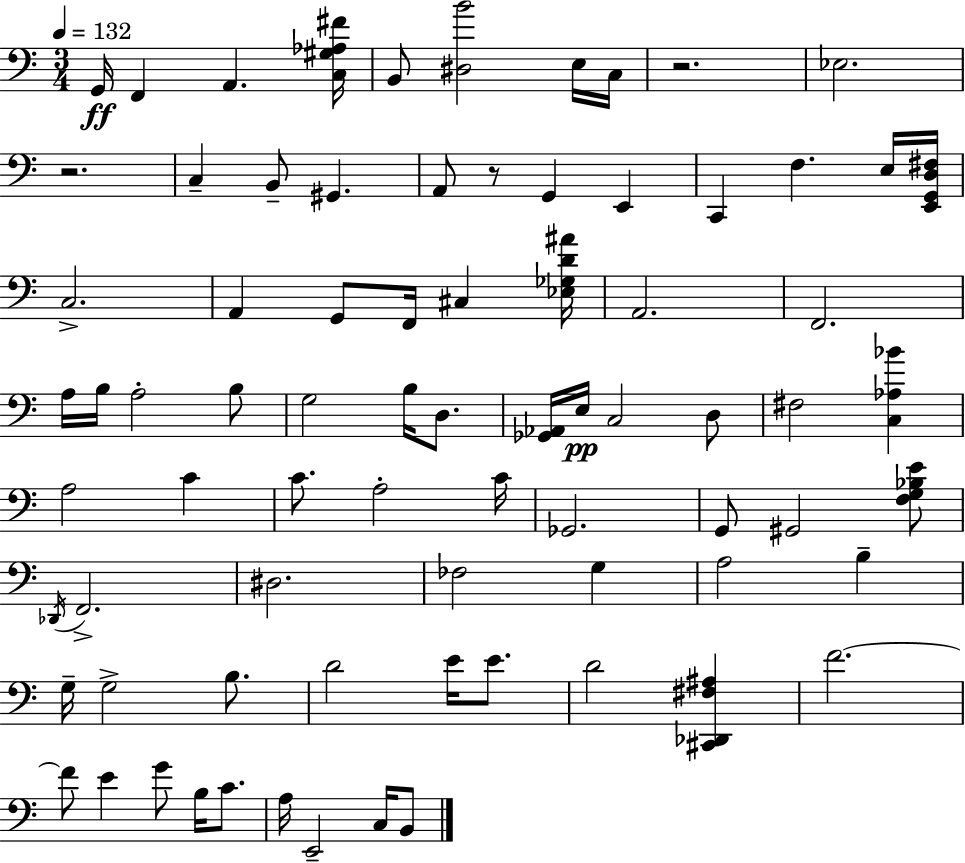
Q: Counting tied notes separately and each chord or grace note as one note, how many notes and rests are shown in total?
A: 77